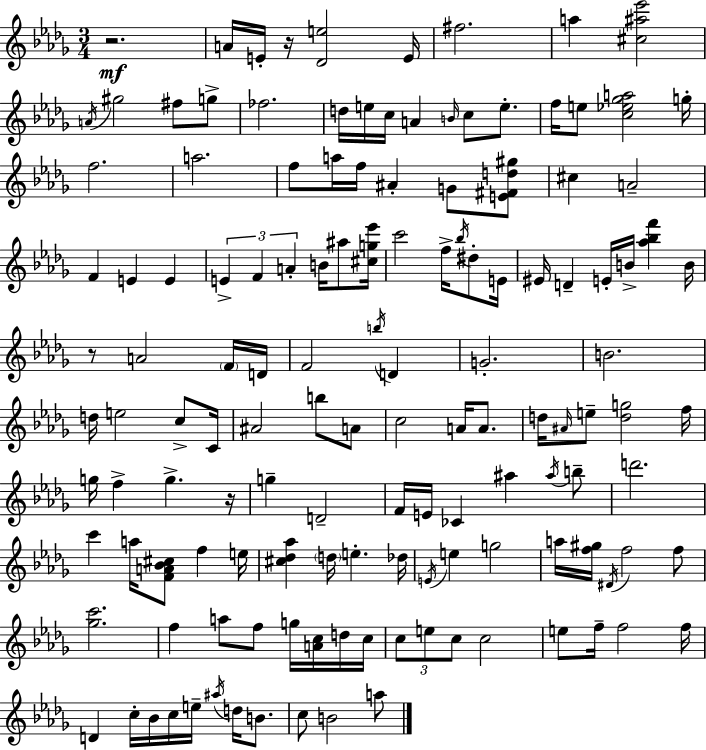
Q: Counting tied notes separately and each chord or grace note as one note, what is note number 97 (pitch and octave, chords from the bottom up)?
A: Db5